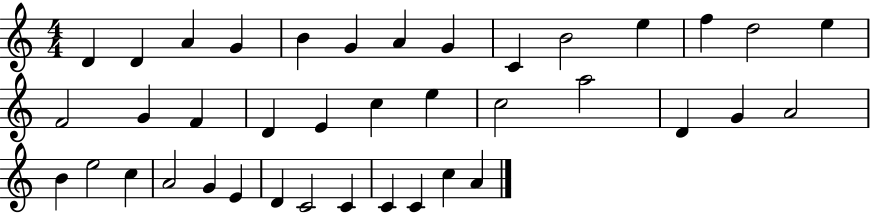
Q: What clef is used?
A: treble